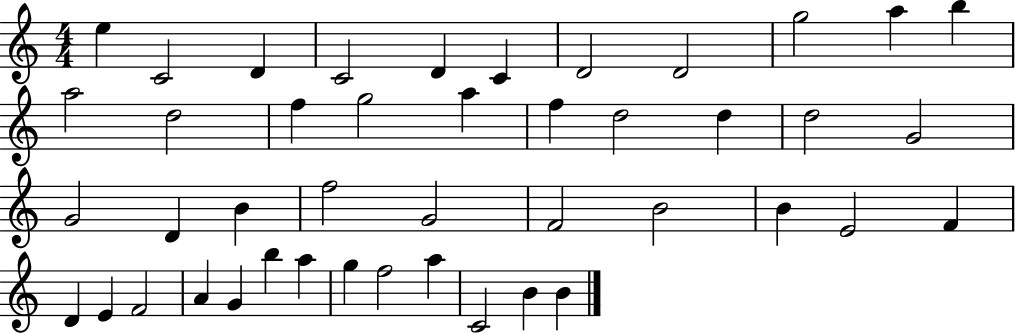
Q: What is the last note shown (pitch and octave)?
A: B4